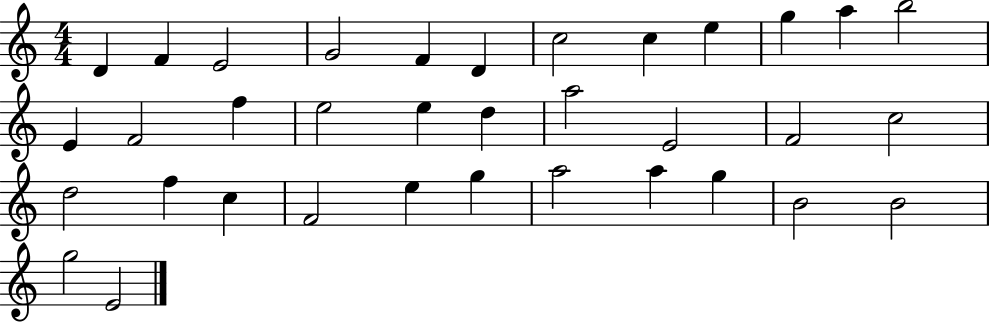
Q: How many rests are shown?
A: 0